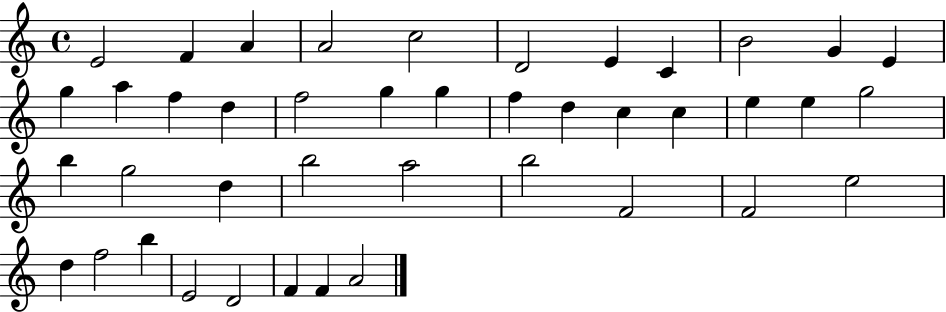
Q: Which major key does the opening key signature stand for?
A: C major